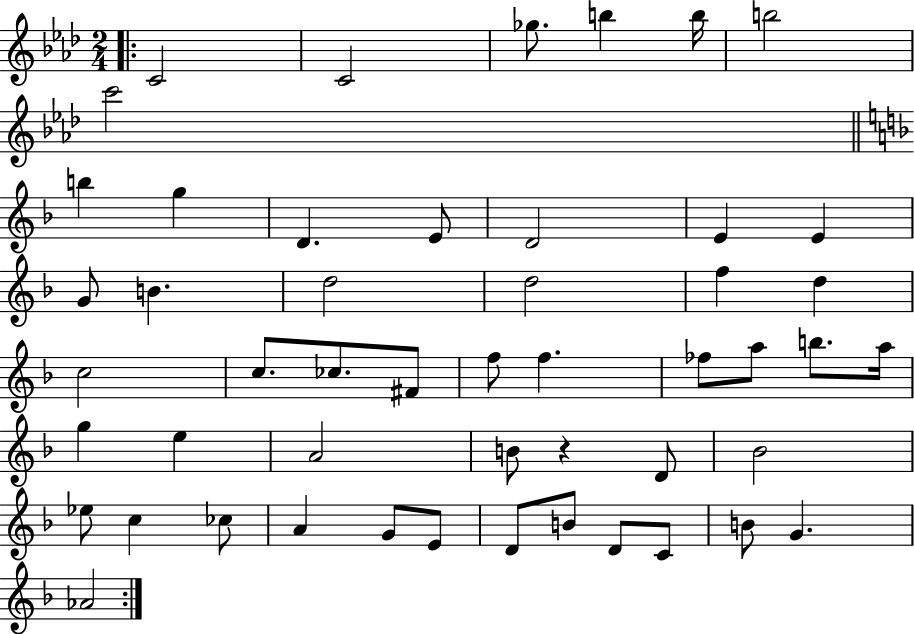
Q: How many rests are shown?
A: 1